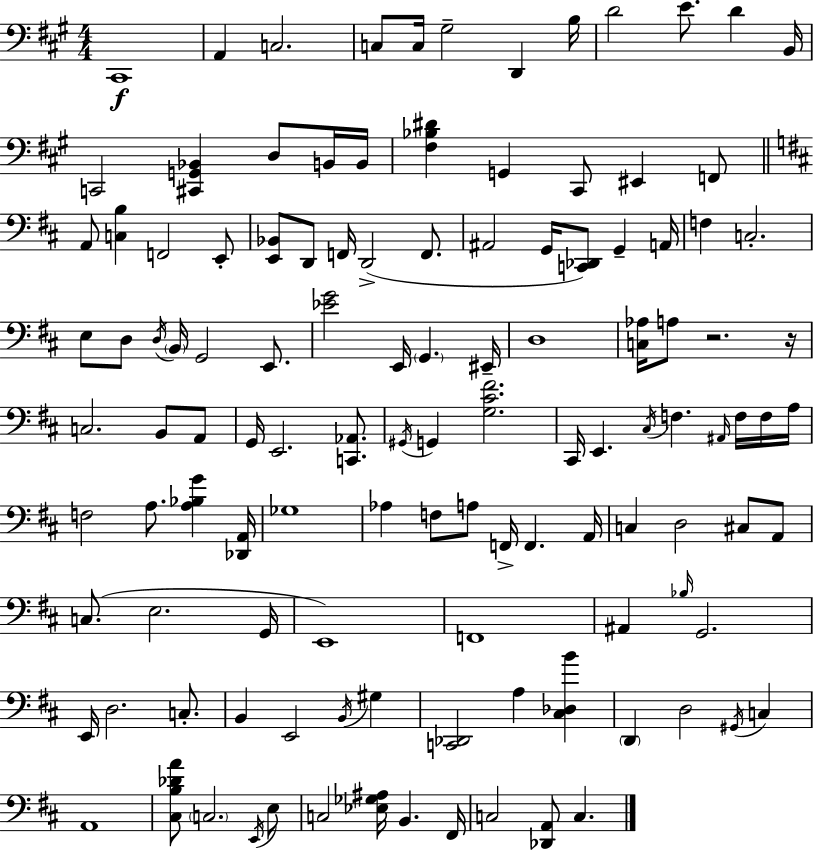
{
  \clef bass
  \numericTimeSignature
  \time 4/4
  \key a \major
  cis,1\f | a,4 c2. | c8 c16 gis2-- d,4 b16 | d'2 e'8. d'4 b,16 | \break c,2 <cis, g, bes,>4 d8 b,16 b,16 | <fis bes dis'>4 g,4 cis,8 eis,4 f,8 | \bar "||" \break \key d \major a,8 <c b>4 f,2 e,8-. | <e, bes,>8 d,8 f,16 d,2->( f,8. | ais,2 g,16 <c, des,>8) g,4-- a,16 | f4 c2.-. | \break e8 d8 \acciaccatura { d16 } \parenthesize b,16 g,2 e,8. | <ees' g'>2 e,16 \parenthesize g,4. eis,16-- | d1 | <c aes>16 a8 r2. r16 | \break c2. b,8 a,8 | g,16 e,2. <c, aes,>8. | \acciaccatura { gis,16 } g,4 <g cis' fis'>2. | cis,16 e,4. \acciaccatura { cis16 } f4. \grace { ais,16 } f16 f16 a16 | \break f2 a8. <a bes g'>4 <des, a,>16 | ges1 | aes4 f8 a8 f,16-> f,4. a,16 | c4 d2 cis8 a,8 | \break c8.( e2. g,16 | e,1) | f,1 | ais,4 \grace { bes16 } g,2. | \break e,16 d2. c8.-. | b,4 e,2 \acciaccatura { b,16 } gis4 | <c, des,>2 a4 <cis des b'>4 | \parenthesize d,4 d2 \acciaccatura { gis,16 } c4 | \break a,1 | <cis b des' a'>8 \parenthesize c2. \acciaccatura { e,16 } e8 | c2 <ees ges ais>16 b,4. fis,16 | c2 <des, a,>8 c4. | \break \bar "|."
}